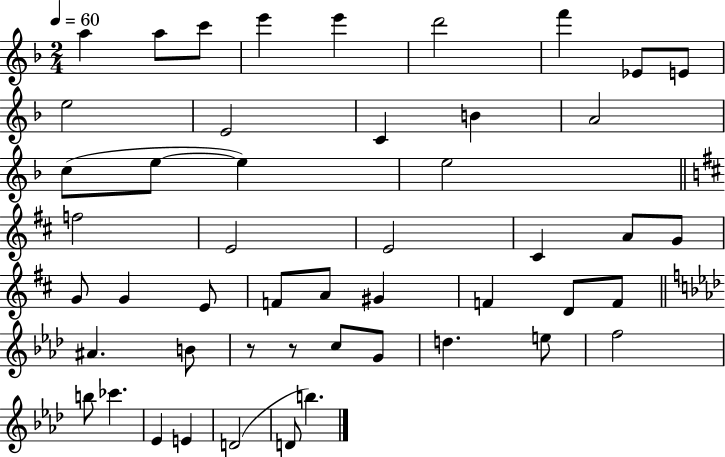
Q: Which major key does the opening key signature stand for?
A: F major